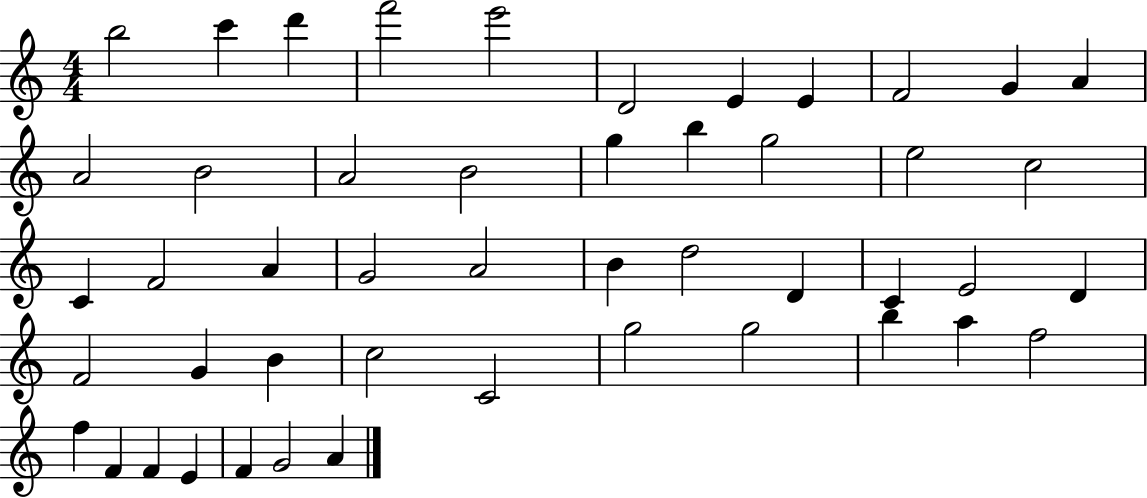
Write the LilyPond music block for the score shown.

{
  \clef treble
  \numericTimeSignature
  \time 4/4
  \key c \major
  b''2 c'''4 d'''4 | f'''2 e'''2 | d'2 e'4 e'4 | f'2 g'4 a'4 | \break a'2 b'2 | a'2 b'2 | g''4 b''4 g''2 | e''2 c''2 | \break c'4 f'2 a'4 | g'2 a'2 | b'4 d''2 d'4 | c'4 e'2 d'4 | \break f'2 g'4 b'4 | c''2 c'2 | g''2 g''2 | b''4 a''4 f''2 | \break f''4 f'4 f'4 e'4 | f'4 g'2 a'4 | \bar "|."
}